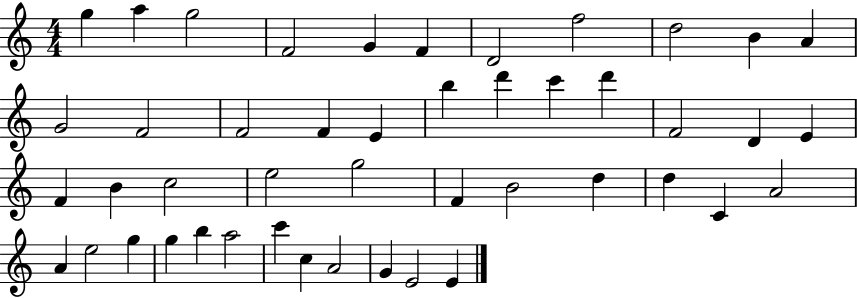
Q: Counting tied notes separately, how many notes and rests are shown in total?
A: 46